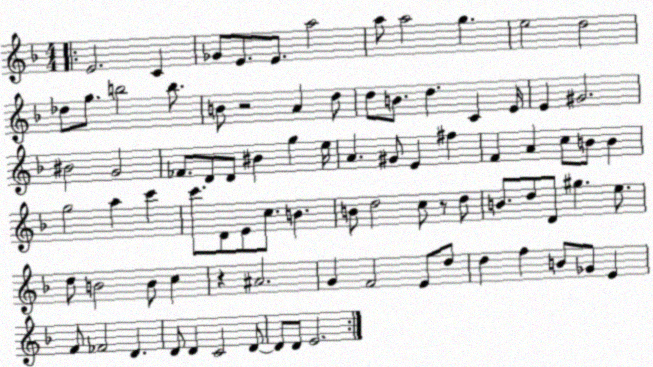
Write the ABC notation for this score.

X:1
T:
M:4/4
L:1/8
K:F
|: E6 C2 | _G E3/2 E3/2 a4 | a a4 g3 | e4 d4 |
_d g3/2 =b4 =b3/2 | =B z4 A2 d | d =B3/2 d3 C2 E/2 | E2 ^G6 |
^B4 G4 | _F3/2 D D ^B2 g2 e/2 | A3 ^G E2 ^f2 | F2 A2 c =B =B2 |
g4 a2 c'2 | c'3/2 D E c3/2 =B3 | =B d4 c z d | =B3/2 d D ^g3 e3/2 |
d =B4 =B c2 | z2 ^A6 | G2 F4 E d | d2 f2 =B _G E2 |
F _F4 D3 | D D2 C4 D- | D D E6 :|